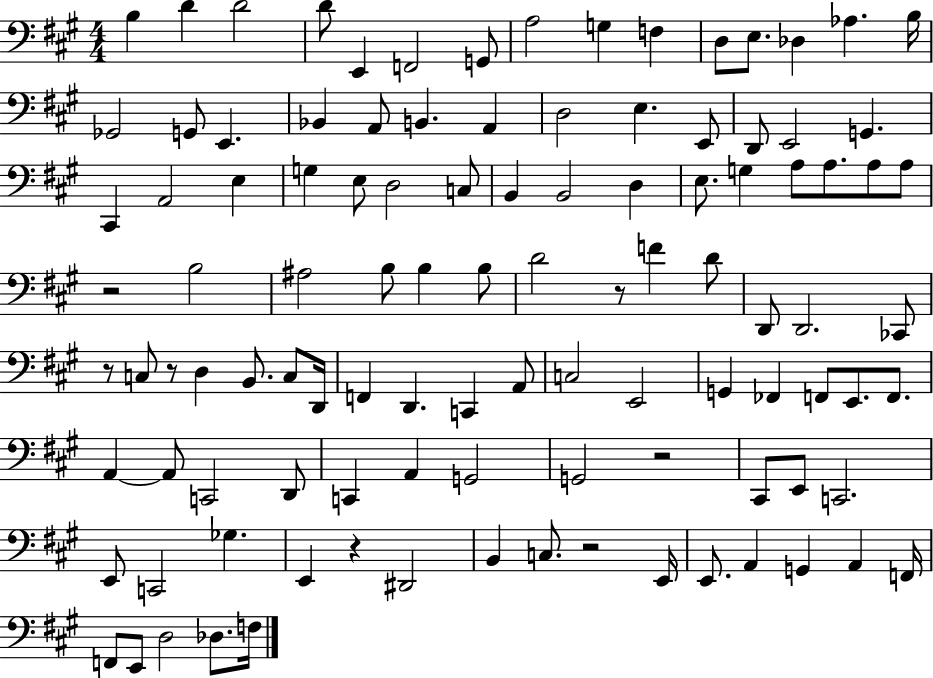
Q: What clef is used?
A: bass